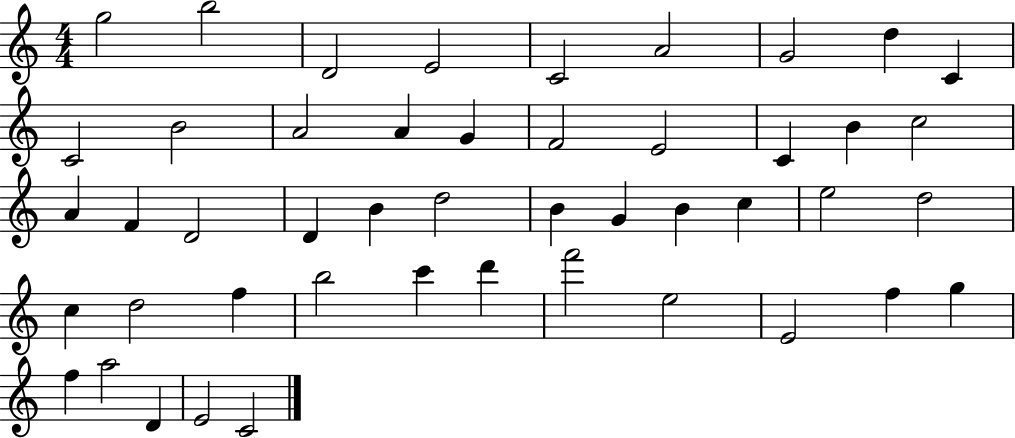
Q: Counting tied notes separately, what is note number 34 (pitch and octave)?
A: F5